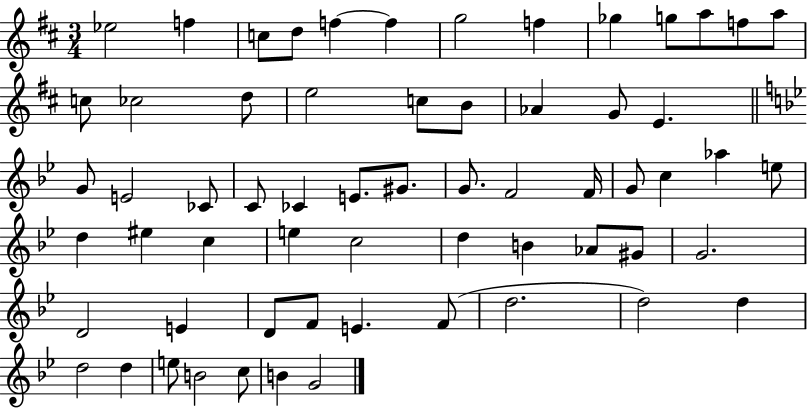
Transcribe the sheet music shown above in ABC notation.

X:1
T:
M:3/4
L:1/8
K:D
_e4 =f2 | =c d =f2- =f2 | g4 =f2 | _g2 =g a =f a |
=c _c4 d | e4 =c B | _A2 G E3 ||
K:Bb
G =E4 _C | C _C2 =E3/2 ^G3/2 | G3/2 F4 F/2 | G c2 _a2 =e |
d2 ^e2 c2 | =e2 c4 | d2 =B2 _A ^G | G6 |
D4 =E2 | D F =E3 (F | d6 | d4) d2 |
d4 d2 | =e =B4 c | =B2 G4 |]